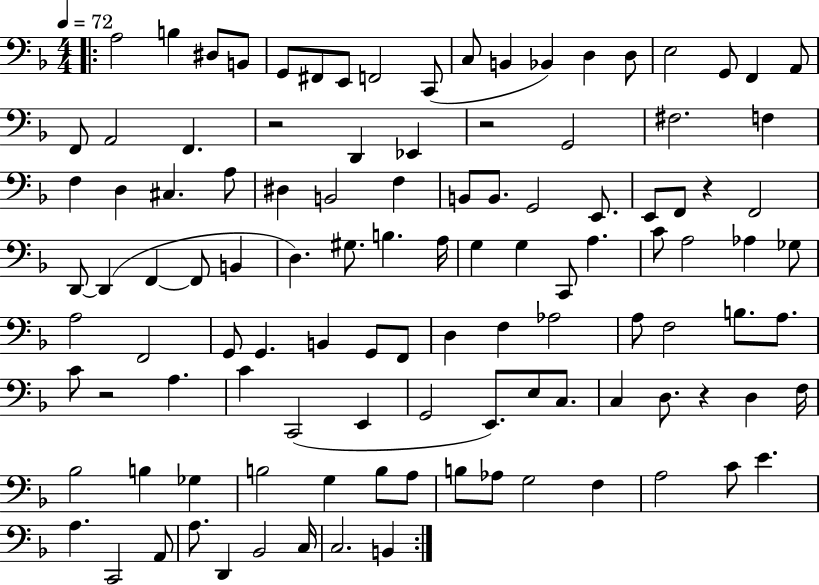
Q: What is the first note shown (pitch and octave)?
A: A3